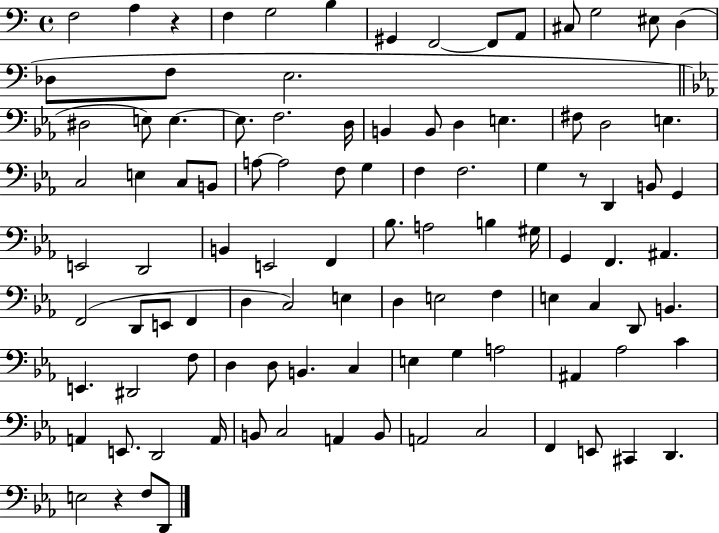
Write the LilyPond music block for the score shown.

{
  \clef bass
  \time 4/4
  \defaultTimeSignature
  \key c \major
  f2 a4 r4 | f4 g2 b4 | gis,4 f,2~ f,8 a,8 | cis8 g2 eis8 d4( | \break des8 f8 e2. | \bar "||" \break \key ees \major dis2 e8) e4.~ | e8. f2. d16 | b,4 b,8 d4 e4. | fis8 d2 e4. | \break c2 e4 c8 b,8 | a8~ a2 f8 g4 | f4 f2. | g4 r8 d,4 b,8 g,4 | \break e,2 d,2 | b,4 e,2 f,4 | bes8. a2 b4 gis16 | g,4 f,4. ais,4. | \break f,2( d,8 e,8 f,4 | d4 c2) e4 | d4 e2 f4 | e4 c4 d,8 b,4. | \break e,4. dis,2 f8 | d4 d8 b,4. c4 | e4 g4 a2 | ais,4 aes2 c'4 | \break a,4 e,8. d,2 a,16 | b,8 c2 a,4 b,8 | a,2 c2 | f,4 e,8 cis,4 d,4. | \break e2 r4 f8 d,8 | \bar "|."
}